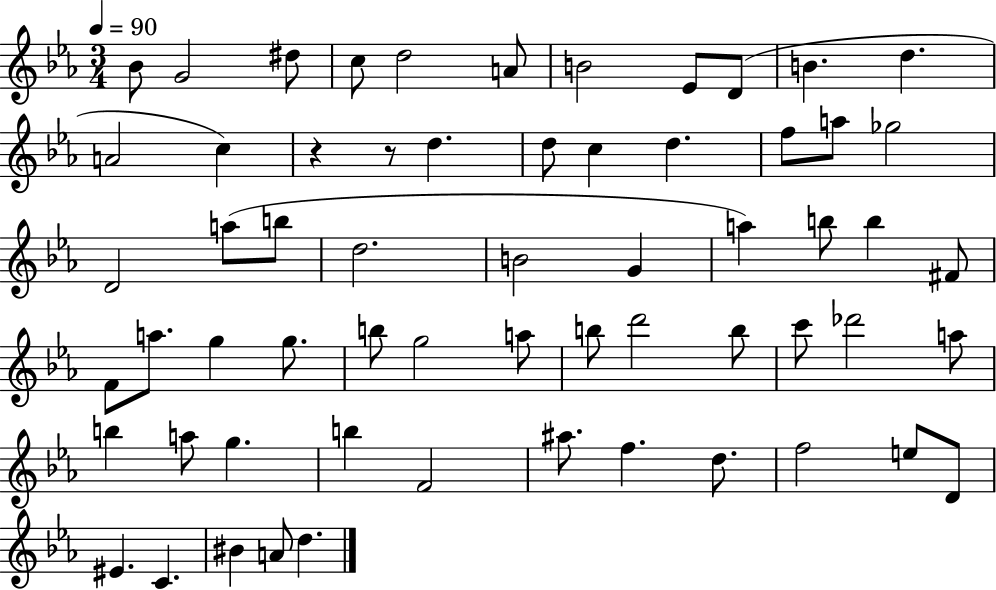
X:1
T:
M:3/4
L:1/8
Q:1/4=90
K:Eb
B G4 ^d | c d4 =A | =B4 E (D | =B3 d3 |
=A4 c2) | z2 z d3 | d c2 d3 | f =a _g4 |
D4 (=a =b | d6 | =B4 G2 | =a2) =b =b2 ^F |
F =a3/2 g2 g3/2 | =b g4 =a | =b d'4 =b | c' _d'4 =a |
=b2 =a g3 | =b2 F4 | ^a3/2 f3 d3/2 | f4 =e D |
^E3 C3 | ^B2 =A d3 |]